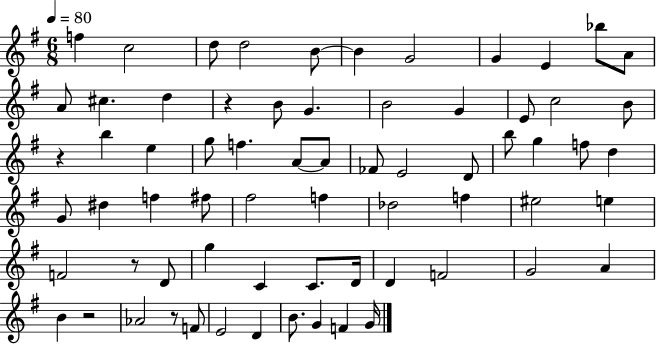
F5/q C5/h D5/e D5/h B4/e B4/q G4/h G4/q E4/q Bb5/e A4/e A4/e C#5/q. D5/q R/q B4/e G4/q. B4/h G4/q E4/e C5/h B4/e R/q B5/q E5/q G5/e F5/q. A4/e A4/e Fb4/e E4/h D4/e B5/e G5/q F5/e D5/q G4/e D#5/q F5/q F#5/e F#5/h F5/q Db5/h F5/q E#5/h E5/q F4/h R/e D4/e G5/q C4/q C4/e. D4/s D4/q F4/h G4/h A4/q B4/q R/h Ab4/h R/e F4/e E4/h D4/q B4/e. G4/q F4/q G4/s